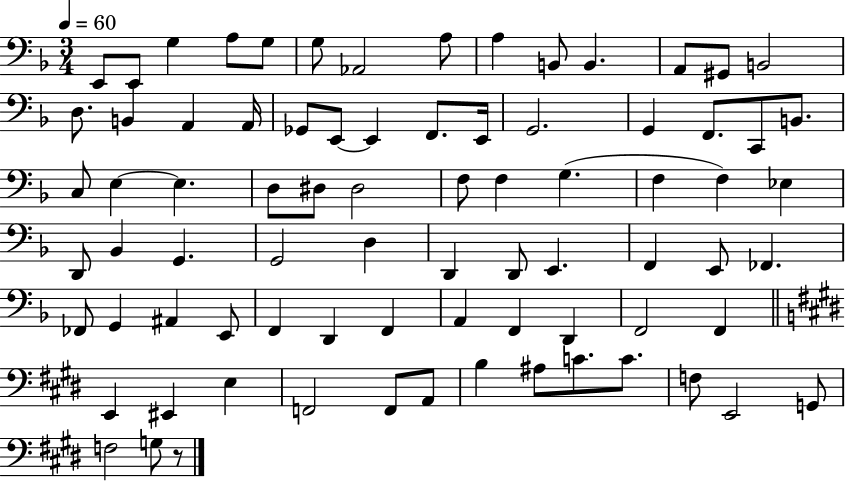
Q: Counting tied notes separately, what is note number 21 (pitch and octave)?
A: E2